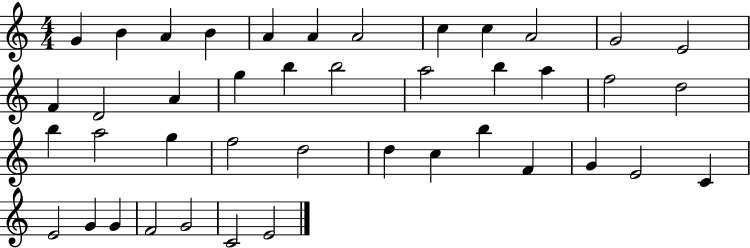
G4/q B4/q A4/q B4/q A4/q A4/q A4/h C5/q C5/q A4/h G4/h E4/h F4/q D4/h A4/q G5/q B5/q B5/h A5/h B5/q A5/q F5/h D5/h B5/q A5/h G5/q F5/h D5/h D5/q C5/q B5/q F4/q G4/q E4/h C4/q E4/h G4/q G4/q F4/h G4/h C4/h E4/h